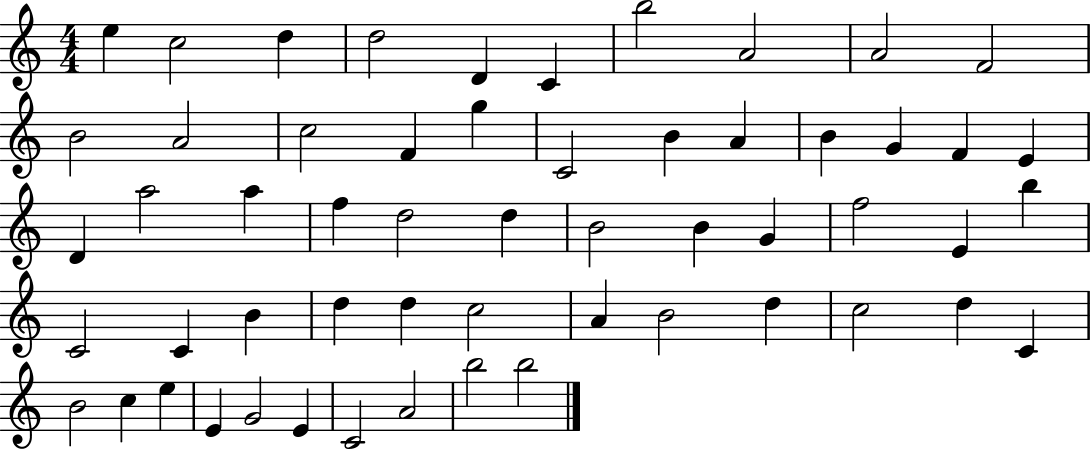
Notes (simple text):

E5/q C5/h D5/q D5/h D4/q C4/q B5/h A4/h A4/h F4/h B4/h A4/h C5/h F4/q G5/q C4/h B4/q A4/q B4/q G4/q F4/q E4/q D4/q A5/h A5/q F5/q D5/h D5/q B4/h B4/q G4/q F5/h E4/q B5/q C4/h C4/q B4/q D5/q D5/q C5/h A4/q B4/h D5/q C5/h D5/q C4/q B4/h C5/q E5/q E4/q G4/h E4/q C4/h A4/h B5/h B5/h